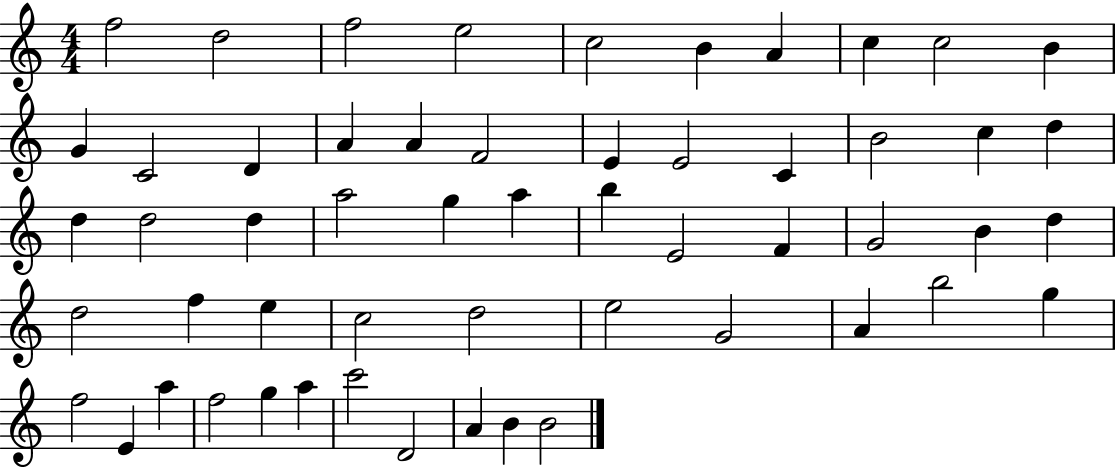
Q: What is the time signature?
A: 4/4